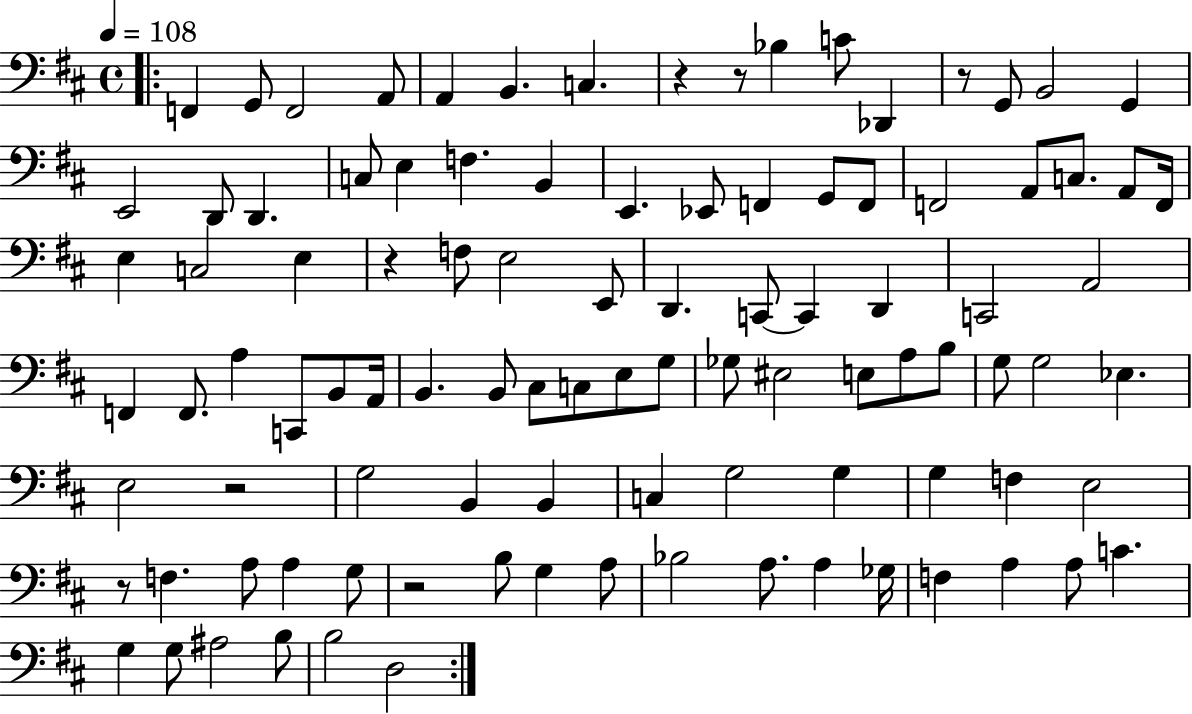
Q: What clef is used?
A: bass